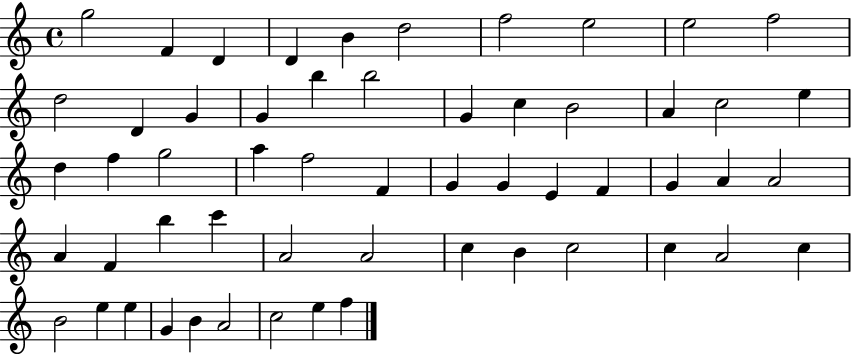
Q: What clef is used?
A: treble